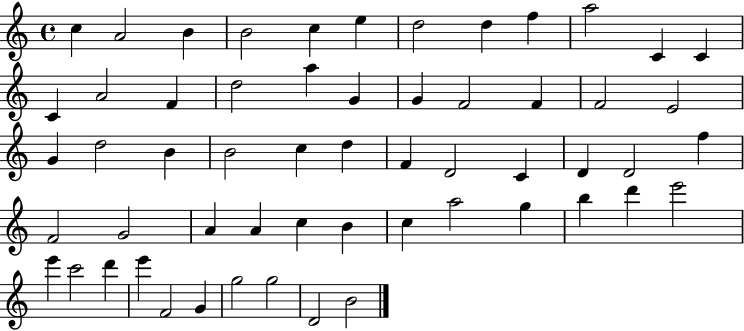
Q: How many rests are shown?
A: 0